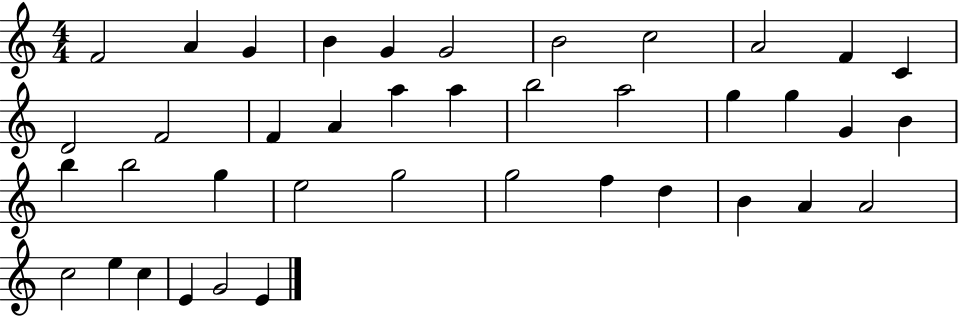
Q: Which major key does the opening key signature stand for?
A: C major